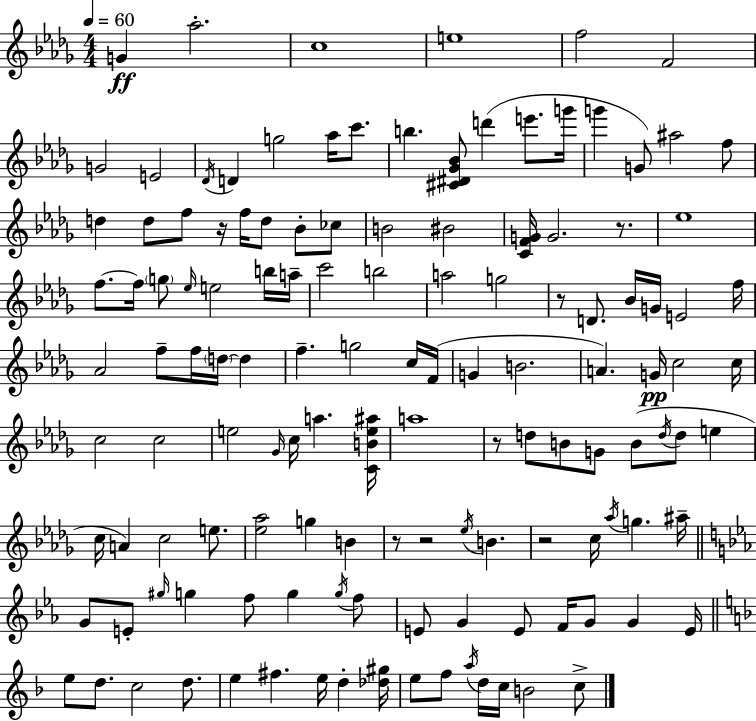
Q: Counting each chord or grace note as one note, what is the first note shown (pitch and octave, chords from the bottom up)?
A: G4